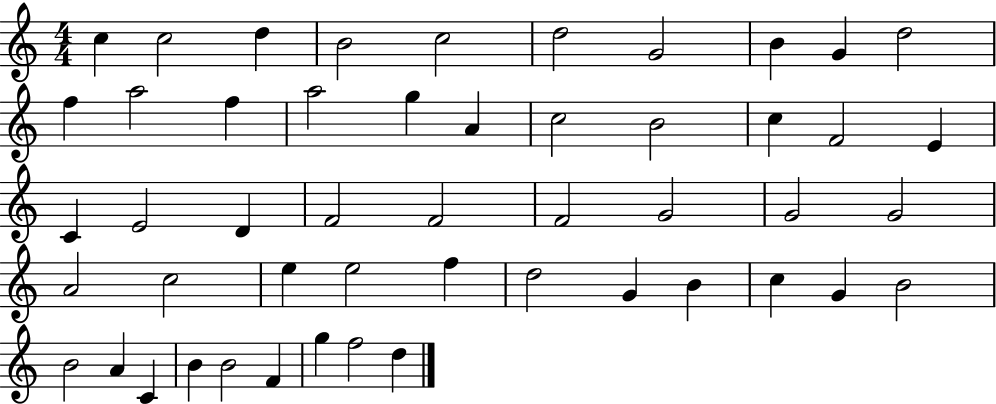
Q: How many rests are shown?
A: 0